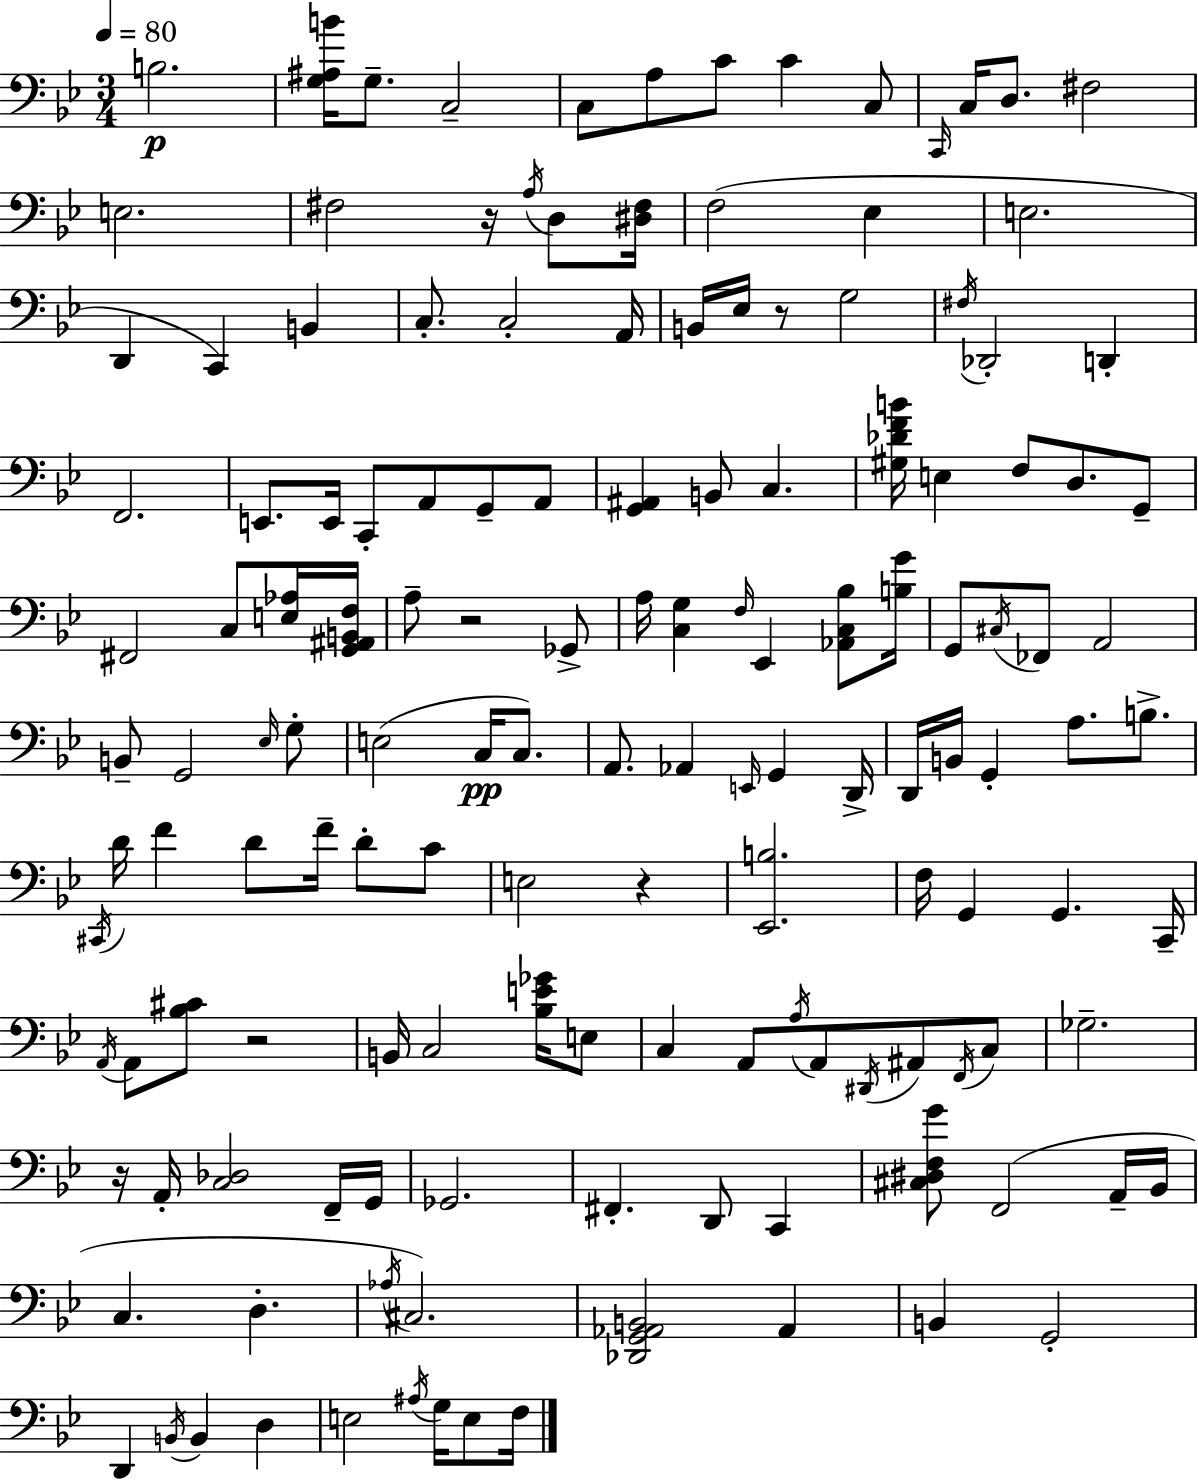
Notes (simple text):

B3/h. [G3,A#3,B4]/s G3/e. C3/h C3/e A3/e C4/e C4/q C3/e {C2/s} C3/s D3/e. F#3/h E3/h. F#3/h R/s {A3/s} D3/e [D#3,F#3]/s F3/h Eb3/q E3/h. D2/q C2/q B2/q C3/e. C3/h A2/s B2/s Eb3/s R/e G3/h {F#3/s} Db2/h D2/q F2/h. E2/e. E2/s C2/e A2/e G2/e A2/e [G2,A#2]/q B2/e C3/q. [G#3,Db4,F4,B4]/s E3/q F3/e D3/e. G2/e F#2/h C3/e [E3,Ab3]/s [G2,A#2,B2,F3]/s A3/e R/h Gb2/e A3/s [C3,G3]/q {F3/s} Eb2/q [Ab2,C3,Bb3]/e [B3,G4]/s G2/e {C#3/s} Fb2/e A2/h B2/e G2/h {Eb3/s} G3/e E3/h C3/s C3/e. A2/e. Ab2/q {E2/s} G2/q D2/s D2/s B2/s G2/q A3/e. B3/e. {C#2/s} D4/s F4/q D4/e F4/s D4/e C4/e E3/h R/q [Eb2,B3]/h. F3/s G2/q G2/q. C2/s {A2/s} A2/e [Bb3,C#4]/e R/h B2/s C3/h [Bb3,E4,Gb4]/s E3/e C3/q A2/e {A3/s} A2/e {D#2/s} A#2/e {F2/s} C3/e Gb3/h. R/s A2/s [C3,Db3]/h F2/s G2/s Gb2/h. F#2/q. D2/e C2/q [C#3,D#3,F3,G4]/e F2/h A2/s Bb2/s C3/q. D3/q. {Ab3/s} C#3/h. [Db2,G2,Ab2,B2]/h Ab2/q B2/q G2/h D2/q {B2/s} B2/q D3/q E3/h {A#3/s} G3/s E3/e F3/s